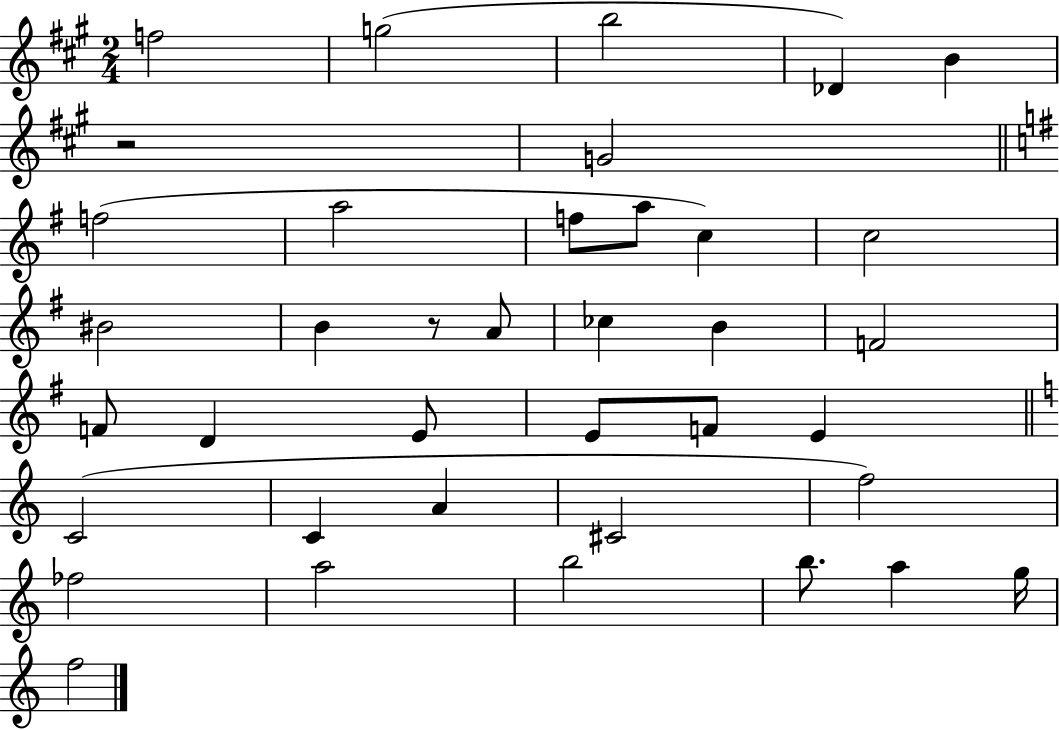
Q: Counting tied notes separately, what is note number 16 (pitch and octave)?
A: Cb5